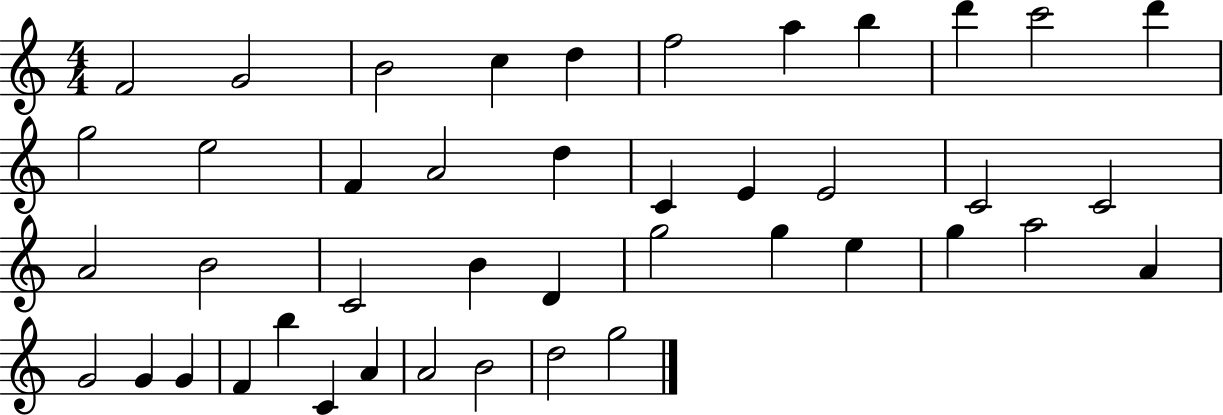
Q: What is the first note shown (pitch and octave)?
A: F4